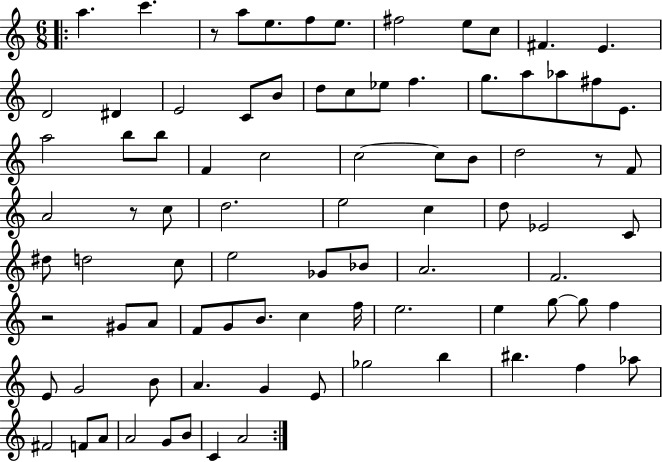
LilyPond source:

{
  \clef treble
  \numericTimeSignature
  \time 6/8
  \key c \major
  \repeat volta 2 { \bar ".|:" a''4. c'''4. | r8 a''8 e''8. f''8 e''8. | fis''2 e''8 c''8 | fis'4. e'4. | \break d'2 dis'4 | e'2 c'8 b'8 | d''8 c''8 ees''8 f''4. | g''8. a''8 aes''8 fis''8 e'8. | \break a''2 b''8 b''8 | f'4 c''2 | c''2~ c''8 b'8 | d''2 r8 f'8 | \break a'2 r8 c''8 | d''2. | e''2 c''4 | d''8 ees'2 c'8 | \break dis''8 d''2 c''8 | e''2 ges'8 bes'8 | a'2. | f'2. | \break r2 gis'8 a'8 | f'8 g'8 b'8. c''4 f''16 | e''2. | e''4 g''8~ g''8 f''4 | \break e'8 g'2 b'8 | a'4. g'4 e'8 | ges''2 b''4 | bis''4. f''4 aes''8 | \break fis'2 f'8 a'8 | a'2 g'8 b'8 | c'4 a'2 | }
}